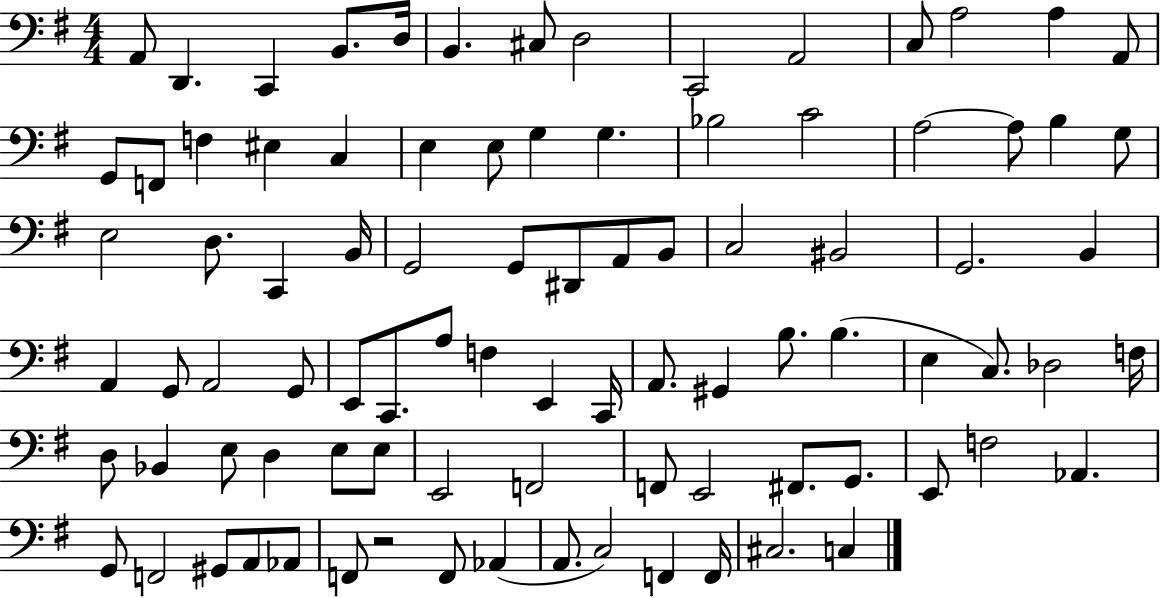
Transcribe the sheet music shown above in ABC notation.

X:1
T:
M:4/4
L:1/8
K:G clef=bass
A,, D,,3 C,,2 B,,3/2 D,/2 | B,,3 ^C, D,4 | C,,4 A,,4 | C, A,4 A,2 A,, |
G,, =F,, =F,2 ^E,2 C,2 | E,2 E, G,2 G,3 | _B,4 C4 | A,4- A, B,2 G, |
E,4 D,3/2 C,,2 B,,/2 | G,,4 G,, ^D,, A,, B,, | C,4 ^B,,4 | G,,6 B,,2 |
A,,2 G,, A,,4 G,, | E,, C,,3/2 A, =F,2 E,,2 C,,/2 | A,,3/2 ^G,,2 B,3/2 (B,3 | E,2 C,3/2) _D,4 =F,/2 |
D, _B,,2 E, D,2 E, E, | E,,4 =F,,4 | =F,, E,,4 ^F,,3/2 G,,3/2 | E,, =F,4 _A,,3 |
G,, =F,,4 ^G,, A,, _A,, | =F,, z4 =F,, (_A,,2 | A,,3/2 C,4) =F,,2 =F,,/2 | ^C,6 =C,2 |]